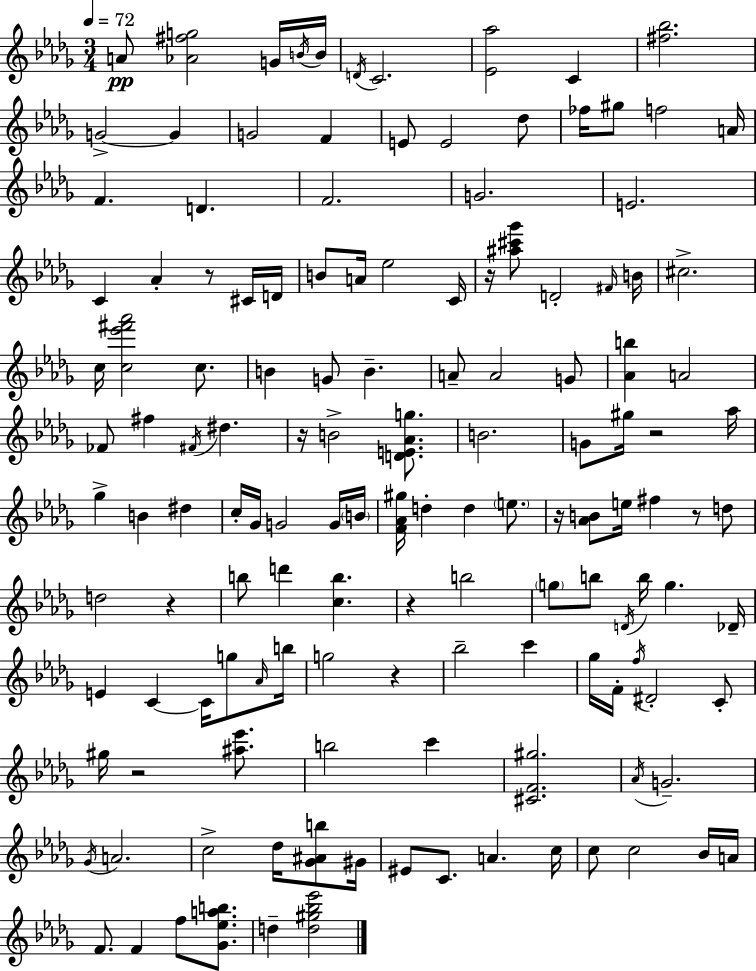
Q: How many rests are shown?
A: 10